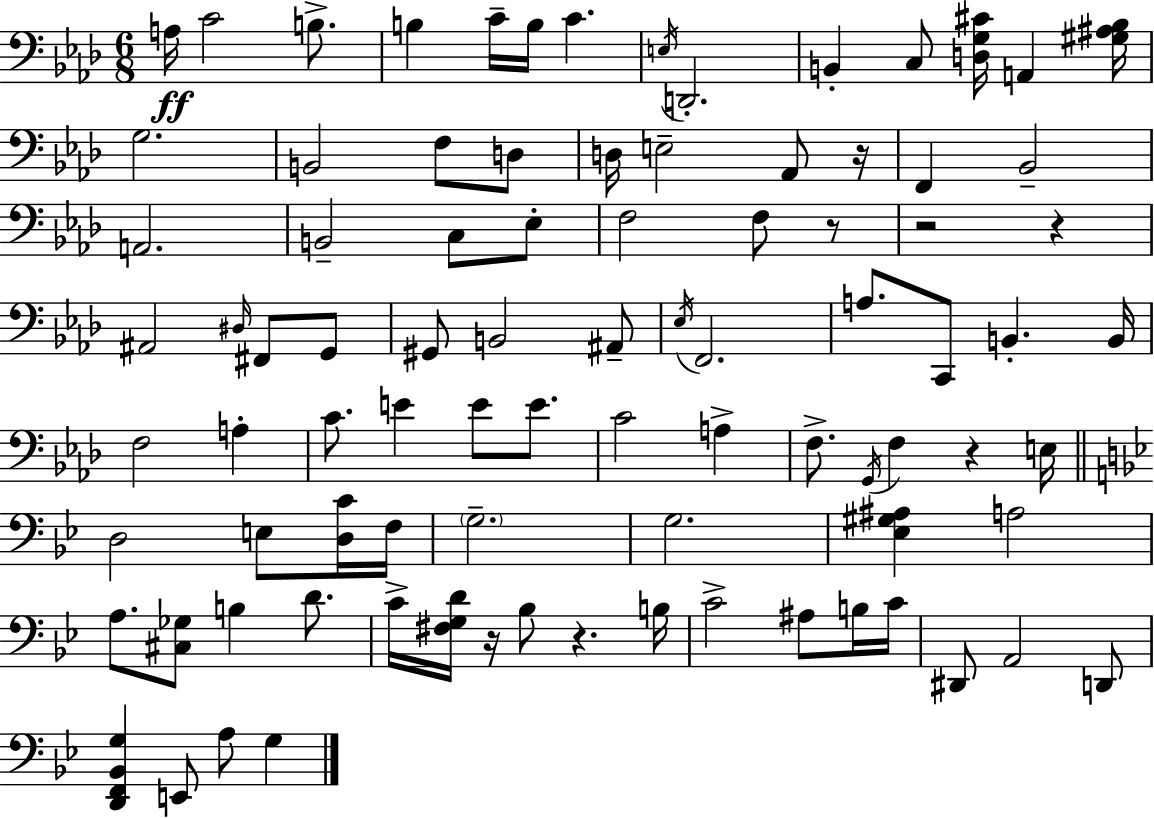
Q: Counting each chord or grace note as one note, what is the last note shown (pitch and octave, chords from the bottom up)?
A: G3